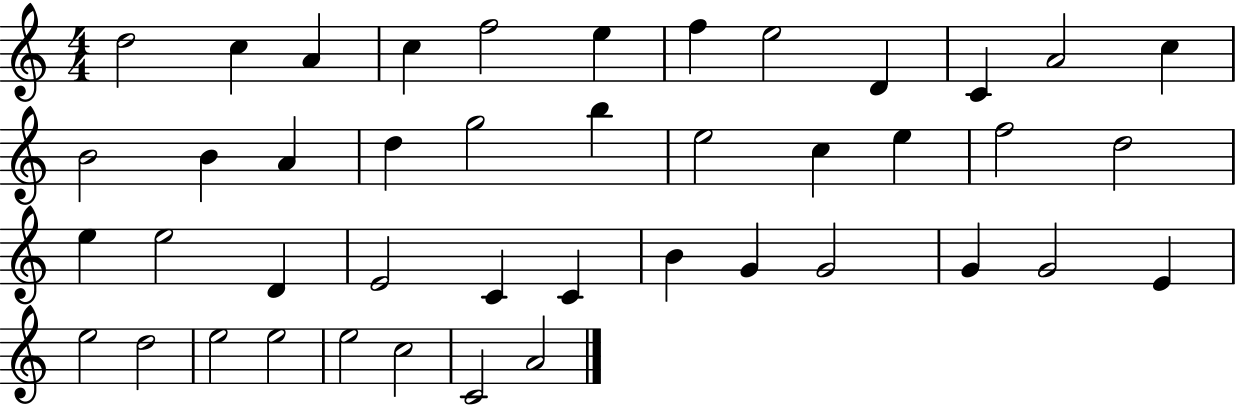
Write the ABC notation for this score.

X:1
T:
M:4/4
L:1/8
K:C
d4 c2 A2 | c2 f4 e2 | f2 e4 D2 | C2 A4 c2 |
B4 B2 A2 | d2 g4 b2 | e4 c2 e2 | f4 d4 |
e2 e4 D2 | E4 C2 C2 | B2 G2 G4 | G2 G4 E2 |
e4 d4 | e4 e4 | e4 c4 | C4 A4 |]